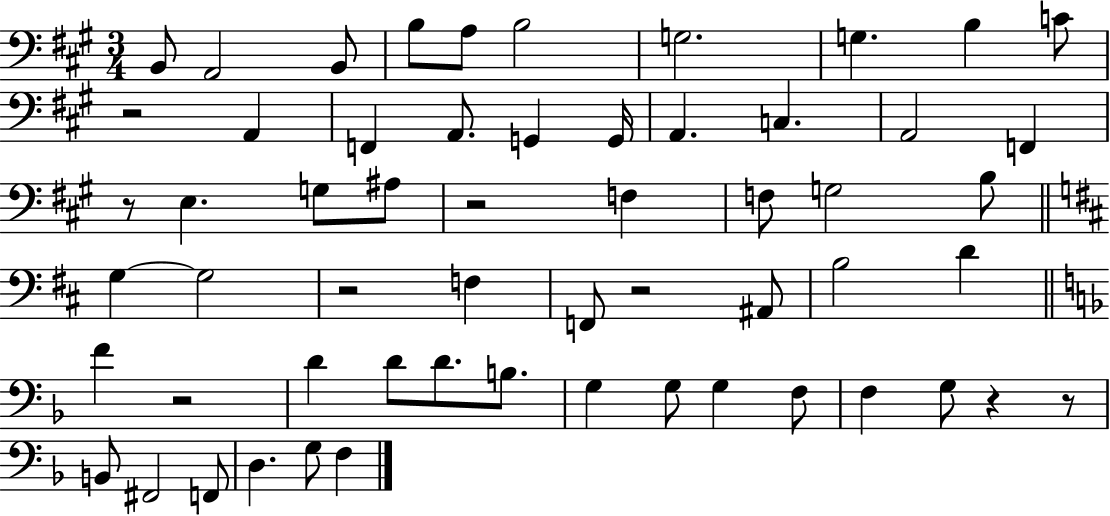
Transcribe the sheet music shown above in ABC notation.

X:1
T:
M:3/4
L:1/8
K:A clef=bass
B,, A,,4 B,, | B, A, B,4 | =G,6 | =G,3 B,2 =C |
z4 A,,2 | =F,,2 A,,3/2 =G,,2 =G,,/2 | A,,3 =C,3 | A,,4 =F,,2 |
z E,3 =G, ^A, | z4 =F,2 | =F, =G,4 B, ||
K:D clef=bass
G,2- G,4 | z4 =F,2 | =F,, z4 ^A,, | B,4 D2 ||
K:F clef=bass
F2 z4 | D2 D D3/2 =B,3/2 | G,2 G, G,2 F, | F,2 G, z2 z |
=B,, ^F,,4 =F,, | D,3 G, F,2 |]